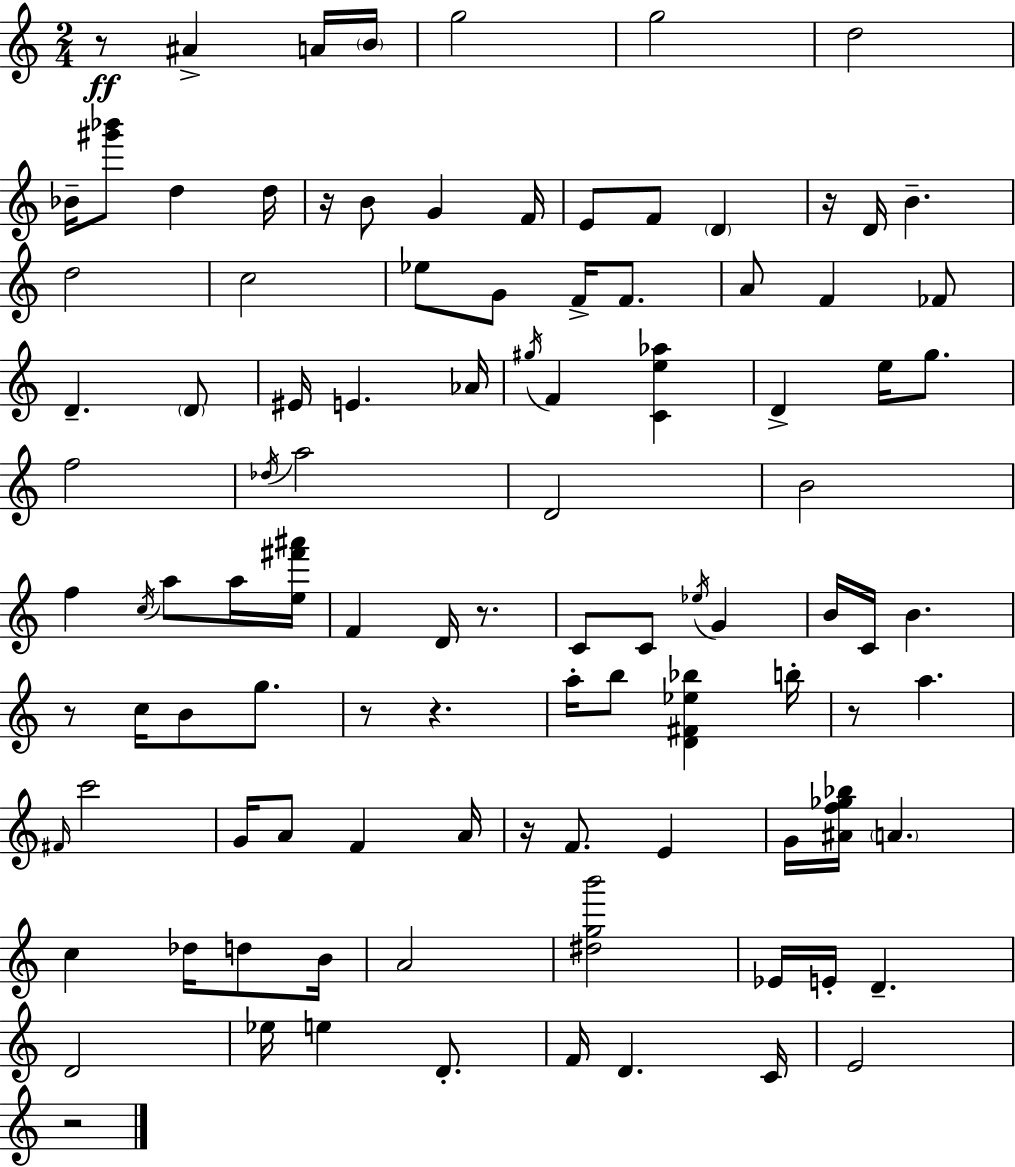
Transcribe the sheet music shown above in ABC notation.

X:1
T:
M:2/4
L:1/8
K:Am
!ff!z !accent!^A2 =A/2 B/2 | g4 | g4 | d4 |
!tenuto!_B/2 [^g'_b'] d2 d/2 | z/2 B G2 F/2 | E F D2 | z/2 D/2 !tenuto!B3 |
d4 | c4 | _e G !accent!F/2 F3/2 | A F2 _F |
!tenuto!D3 D | ^E/2 =E3 _A/2 | {/^g/2} F2 [Ce_a]2 | !accent!D2 e/2 g3/2 |
f4 | {/_d/2} a4 | D4 | B4 |
f2 {/c/2} a a/2 [e^f'^a']/2 | F2 D/2 z3/2 | C C {/_e/2} G2 | B/2 C/2 B3 |
z c/2 B g3/2 | z z3 | .a/2 b [D^F_e_b]2 .=b/2 | z a3 |
{^F/2} c'4 | G/2 A F2 A/2 | z/2 F3/2 E2 | G/2 [^Af_g_b]/2 =A3 |
c2 _d/2 =d B/2 | A4 | [^dgb']4 | _E/2 .=E/2 !tenuto!D3 |
D4 | _e/2 =e2 .D3/2 | F/2 D3 C/2 | E4 |
z4 |]